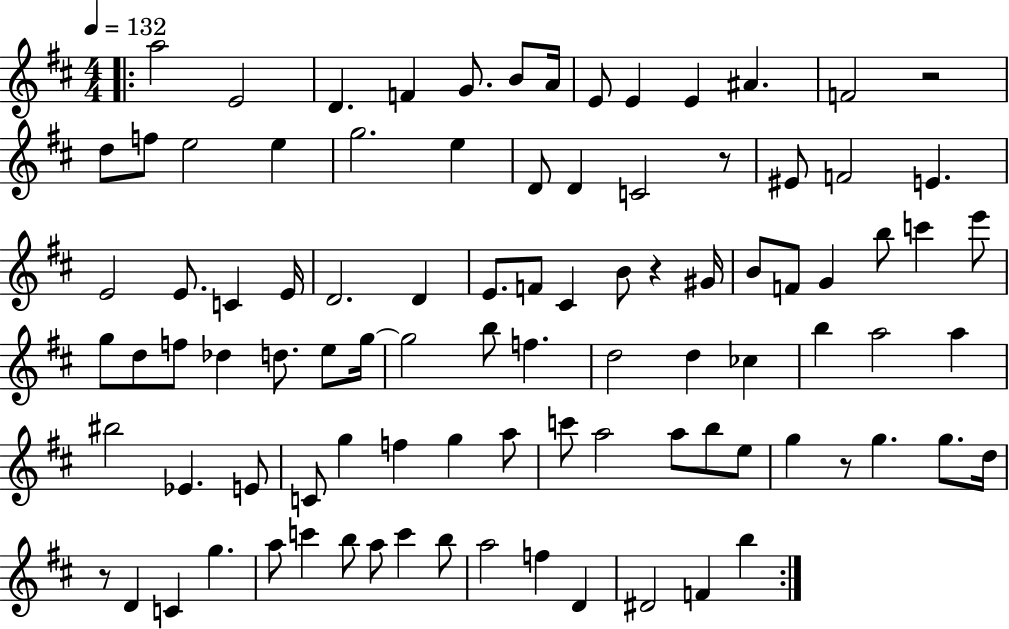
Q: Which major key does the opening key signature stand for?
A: D major